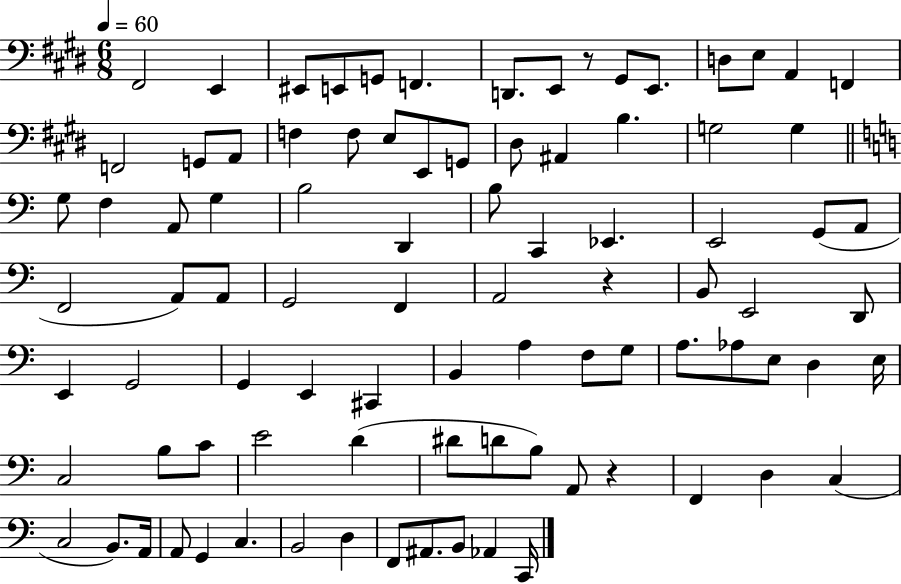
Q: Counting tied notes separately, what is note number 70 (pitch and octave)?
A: B3